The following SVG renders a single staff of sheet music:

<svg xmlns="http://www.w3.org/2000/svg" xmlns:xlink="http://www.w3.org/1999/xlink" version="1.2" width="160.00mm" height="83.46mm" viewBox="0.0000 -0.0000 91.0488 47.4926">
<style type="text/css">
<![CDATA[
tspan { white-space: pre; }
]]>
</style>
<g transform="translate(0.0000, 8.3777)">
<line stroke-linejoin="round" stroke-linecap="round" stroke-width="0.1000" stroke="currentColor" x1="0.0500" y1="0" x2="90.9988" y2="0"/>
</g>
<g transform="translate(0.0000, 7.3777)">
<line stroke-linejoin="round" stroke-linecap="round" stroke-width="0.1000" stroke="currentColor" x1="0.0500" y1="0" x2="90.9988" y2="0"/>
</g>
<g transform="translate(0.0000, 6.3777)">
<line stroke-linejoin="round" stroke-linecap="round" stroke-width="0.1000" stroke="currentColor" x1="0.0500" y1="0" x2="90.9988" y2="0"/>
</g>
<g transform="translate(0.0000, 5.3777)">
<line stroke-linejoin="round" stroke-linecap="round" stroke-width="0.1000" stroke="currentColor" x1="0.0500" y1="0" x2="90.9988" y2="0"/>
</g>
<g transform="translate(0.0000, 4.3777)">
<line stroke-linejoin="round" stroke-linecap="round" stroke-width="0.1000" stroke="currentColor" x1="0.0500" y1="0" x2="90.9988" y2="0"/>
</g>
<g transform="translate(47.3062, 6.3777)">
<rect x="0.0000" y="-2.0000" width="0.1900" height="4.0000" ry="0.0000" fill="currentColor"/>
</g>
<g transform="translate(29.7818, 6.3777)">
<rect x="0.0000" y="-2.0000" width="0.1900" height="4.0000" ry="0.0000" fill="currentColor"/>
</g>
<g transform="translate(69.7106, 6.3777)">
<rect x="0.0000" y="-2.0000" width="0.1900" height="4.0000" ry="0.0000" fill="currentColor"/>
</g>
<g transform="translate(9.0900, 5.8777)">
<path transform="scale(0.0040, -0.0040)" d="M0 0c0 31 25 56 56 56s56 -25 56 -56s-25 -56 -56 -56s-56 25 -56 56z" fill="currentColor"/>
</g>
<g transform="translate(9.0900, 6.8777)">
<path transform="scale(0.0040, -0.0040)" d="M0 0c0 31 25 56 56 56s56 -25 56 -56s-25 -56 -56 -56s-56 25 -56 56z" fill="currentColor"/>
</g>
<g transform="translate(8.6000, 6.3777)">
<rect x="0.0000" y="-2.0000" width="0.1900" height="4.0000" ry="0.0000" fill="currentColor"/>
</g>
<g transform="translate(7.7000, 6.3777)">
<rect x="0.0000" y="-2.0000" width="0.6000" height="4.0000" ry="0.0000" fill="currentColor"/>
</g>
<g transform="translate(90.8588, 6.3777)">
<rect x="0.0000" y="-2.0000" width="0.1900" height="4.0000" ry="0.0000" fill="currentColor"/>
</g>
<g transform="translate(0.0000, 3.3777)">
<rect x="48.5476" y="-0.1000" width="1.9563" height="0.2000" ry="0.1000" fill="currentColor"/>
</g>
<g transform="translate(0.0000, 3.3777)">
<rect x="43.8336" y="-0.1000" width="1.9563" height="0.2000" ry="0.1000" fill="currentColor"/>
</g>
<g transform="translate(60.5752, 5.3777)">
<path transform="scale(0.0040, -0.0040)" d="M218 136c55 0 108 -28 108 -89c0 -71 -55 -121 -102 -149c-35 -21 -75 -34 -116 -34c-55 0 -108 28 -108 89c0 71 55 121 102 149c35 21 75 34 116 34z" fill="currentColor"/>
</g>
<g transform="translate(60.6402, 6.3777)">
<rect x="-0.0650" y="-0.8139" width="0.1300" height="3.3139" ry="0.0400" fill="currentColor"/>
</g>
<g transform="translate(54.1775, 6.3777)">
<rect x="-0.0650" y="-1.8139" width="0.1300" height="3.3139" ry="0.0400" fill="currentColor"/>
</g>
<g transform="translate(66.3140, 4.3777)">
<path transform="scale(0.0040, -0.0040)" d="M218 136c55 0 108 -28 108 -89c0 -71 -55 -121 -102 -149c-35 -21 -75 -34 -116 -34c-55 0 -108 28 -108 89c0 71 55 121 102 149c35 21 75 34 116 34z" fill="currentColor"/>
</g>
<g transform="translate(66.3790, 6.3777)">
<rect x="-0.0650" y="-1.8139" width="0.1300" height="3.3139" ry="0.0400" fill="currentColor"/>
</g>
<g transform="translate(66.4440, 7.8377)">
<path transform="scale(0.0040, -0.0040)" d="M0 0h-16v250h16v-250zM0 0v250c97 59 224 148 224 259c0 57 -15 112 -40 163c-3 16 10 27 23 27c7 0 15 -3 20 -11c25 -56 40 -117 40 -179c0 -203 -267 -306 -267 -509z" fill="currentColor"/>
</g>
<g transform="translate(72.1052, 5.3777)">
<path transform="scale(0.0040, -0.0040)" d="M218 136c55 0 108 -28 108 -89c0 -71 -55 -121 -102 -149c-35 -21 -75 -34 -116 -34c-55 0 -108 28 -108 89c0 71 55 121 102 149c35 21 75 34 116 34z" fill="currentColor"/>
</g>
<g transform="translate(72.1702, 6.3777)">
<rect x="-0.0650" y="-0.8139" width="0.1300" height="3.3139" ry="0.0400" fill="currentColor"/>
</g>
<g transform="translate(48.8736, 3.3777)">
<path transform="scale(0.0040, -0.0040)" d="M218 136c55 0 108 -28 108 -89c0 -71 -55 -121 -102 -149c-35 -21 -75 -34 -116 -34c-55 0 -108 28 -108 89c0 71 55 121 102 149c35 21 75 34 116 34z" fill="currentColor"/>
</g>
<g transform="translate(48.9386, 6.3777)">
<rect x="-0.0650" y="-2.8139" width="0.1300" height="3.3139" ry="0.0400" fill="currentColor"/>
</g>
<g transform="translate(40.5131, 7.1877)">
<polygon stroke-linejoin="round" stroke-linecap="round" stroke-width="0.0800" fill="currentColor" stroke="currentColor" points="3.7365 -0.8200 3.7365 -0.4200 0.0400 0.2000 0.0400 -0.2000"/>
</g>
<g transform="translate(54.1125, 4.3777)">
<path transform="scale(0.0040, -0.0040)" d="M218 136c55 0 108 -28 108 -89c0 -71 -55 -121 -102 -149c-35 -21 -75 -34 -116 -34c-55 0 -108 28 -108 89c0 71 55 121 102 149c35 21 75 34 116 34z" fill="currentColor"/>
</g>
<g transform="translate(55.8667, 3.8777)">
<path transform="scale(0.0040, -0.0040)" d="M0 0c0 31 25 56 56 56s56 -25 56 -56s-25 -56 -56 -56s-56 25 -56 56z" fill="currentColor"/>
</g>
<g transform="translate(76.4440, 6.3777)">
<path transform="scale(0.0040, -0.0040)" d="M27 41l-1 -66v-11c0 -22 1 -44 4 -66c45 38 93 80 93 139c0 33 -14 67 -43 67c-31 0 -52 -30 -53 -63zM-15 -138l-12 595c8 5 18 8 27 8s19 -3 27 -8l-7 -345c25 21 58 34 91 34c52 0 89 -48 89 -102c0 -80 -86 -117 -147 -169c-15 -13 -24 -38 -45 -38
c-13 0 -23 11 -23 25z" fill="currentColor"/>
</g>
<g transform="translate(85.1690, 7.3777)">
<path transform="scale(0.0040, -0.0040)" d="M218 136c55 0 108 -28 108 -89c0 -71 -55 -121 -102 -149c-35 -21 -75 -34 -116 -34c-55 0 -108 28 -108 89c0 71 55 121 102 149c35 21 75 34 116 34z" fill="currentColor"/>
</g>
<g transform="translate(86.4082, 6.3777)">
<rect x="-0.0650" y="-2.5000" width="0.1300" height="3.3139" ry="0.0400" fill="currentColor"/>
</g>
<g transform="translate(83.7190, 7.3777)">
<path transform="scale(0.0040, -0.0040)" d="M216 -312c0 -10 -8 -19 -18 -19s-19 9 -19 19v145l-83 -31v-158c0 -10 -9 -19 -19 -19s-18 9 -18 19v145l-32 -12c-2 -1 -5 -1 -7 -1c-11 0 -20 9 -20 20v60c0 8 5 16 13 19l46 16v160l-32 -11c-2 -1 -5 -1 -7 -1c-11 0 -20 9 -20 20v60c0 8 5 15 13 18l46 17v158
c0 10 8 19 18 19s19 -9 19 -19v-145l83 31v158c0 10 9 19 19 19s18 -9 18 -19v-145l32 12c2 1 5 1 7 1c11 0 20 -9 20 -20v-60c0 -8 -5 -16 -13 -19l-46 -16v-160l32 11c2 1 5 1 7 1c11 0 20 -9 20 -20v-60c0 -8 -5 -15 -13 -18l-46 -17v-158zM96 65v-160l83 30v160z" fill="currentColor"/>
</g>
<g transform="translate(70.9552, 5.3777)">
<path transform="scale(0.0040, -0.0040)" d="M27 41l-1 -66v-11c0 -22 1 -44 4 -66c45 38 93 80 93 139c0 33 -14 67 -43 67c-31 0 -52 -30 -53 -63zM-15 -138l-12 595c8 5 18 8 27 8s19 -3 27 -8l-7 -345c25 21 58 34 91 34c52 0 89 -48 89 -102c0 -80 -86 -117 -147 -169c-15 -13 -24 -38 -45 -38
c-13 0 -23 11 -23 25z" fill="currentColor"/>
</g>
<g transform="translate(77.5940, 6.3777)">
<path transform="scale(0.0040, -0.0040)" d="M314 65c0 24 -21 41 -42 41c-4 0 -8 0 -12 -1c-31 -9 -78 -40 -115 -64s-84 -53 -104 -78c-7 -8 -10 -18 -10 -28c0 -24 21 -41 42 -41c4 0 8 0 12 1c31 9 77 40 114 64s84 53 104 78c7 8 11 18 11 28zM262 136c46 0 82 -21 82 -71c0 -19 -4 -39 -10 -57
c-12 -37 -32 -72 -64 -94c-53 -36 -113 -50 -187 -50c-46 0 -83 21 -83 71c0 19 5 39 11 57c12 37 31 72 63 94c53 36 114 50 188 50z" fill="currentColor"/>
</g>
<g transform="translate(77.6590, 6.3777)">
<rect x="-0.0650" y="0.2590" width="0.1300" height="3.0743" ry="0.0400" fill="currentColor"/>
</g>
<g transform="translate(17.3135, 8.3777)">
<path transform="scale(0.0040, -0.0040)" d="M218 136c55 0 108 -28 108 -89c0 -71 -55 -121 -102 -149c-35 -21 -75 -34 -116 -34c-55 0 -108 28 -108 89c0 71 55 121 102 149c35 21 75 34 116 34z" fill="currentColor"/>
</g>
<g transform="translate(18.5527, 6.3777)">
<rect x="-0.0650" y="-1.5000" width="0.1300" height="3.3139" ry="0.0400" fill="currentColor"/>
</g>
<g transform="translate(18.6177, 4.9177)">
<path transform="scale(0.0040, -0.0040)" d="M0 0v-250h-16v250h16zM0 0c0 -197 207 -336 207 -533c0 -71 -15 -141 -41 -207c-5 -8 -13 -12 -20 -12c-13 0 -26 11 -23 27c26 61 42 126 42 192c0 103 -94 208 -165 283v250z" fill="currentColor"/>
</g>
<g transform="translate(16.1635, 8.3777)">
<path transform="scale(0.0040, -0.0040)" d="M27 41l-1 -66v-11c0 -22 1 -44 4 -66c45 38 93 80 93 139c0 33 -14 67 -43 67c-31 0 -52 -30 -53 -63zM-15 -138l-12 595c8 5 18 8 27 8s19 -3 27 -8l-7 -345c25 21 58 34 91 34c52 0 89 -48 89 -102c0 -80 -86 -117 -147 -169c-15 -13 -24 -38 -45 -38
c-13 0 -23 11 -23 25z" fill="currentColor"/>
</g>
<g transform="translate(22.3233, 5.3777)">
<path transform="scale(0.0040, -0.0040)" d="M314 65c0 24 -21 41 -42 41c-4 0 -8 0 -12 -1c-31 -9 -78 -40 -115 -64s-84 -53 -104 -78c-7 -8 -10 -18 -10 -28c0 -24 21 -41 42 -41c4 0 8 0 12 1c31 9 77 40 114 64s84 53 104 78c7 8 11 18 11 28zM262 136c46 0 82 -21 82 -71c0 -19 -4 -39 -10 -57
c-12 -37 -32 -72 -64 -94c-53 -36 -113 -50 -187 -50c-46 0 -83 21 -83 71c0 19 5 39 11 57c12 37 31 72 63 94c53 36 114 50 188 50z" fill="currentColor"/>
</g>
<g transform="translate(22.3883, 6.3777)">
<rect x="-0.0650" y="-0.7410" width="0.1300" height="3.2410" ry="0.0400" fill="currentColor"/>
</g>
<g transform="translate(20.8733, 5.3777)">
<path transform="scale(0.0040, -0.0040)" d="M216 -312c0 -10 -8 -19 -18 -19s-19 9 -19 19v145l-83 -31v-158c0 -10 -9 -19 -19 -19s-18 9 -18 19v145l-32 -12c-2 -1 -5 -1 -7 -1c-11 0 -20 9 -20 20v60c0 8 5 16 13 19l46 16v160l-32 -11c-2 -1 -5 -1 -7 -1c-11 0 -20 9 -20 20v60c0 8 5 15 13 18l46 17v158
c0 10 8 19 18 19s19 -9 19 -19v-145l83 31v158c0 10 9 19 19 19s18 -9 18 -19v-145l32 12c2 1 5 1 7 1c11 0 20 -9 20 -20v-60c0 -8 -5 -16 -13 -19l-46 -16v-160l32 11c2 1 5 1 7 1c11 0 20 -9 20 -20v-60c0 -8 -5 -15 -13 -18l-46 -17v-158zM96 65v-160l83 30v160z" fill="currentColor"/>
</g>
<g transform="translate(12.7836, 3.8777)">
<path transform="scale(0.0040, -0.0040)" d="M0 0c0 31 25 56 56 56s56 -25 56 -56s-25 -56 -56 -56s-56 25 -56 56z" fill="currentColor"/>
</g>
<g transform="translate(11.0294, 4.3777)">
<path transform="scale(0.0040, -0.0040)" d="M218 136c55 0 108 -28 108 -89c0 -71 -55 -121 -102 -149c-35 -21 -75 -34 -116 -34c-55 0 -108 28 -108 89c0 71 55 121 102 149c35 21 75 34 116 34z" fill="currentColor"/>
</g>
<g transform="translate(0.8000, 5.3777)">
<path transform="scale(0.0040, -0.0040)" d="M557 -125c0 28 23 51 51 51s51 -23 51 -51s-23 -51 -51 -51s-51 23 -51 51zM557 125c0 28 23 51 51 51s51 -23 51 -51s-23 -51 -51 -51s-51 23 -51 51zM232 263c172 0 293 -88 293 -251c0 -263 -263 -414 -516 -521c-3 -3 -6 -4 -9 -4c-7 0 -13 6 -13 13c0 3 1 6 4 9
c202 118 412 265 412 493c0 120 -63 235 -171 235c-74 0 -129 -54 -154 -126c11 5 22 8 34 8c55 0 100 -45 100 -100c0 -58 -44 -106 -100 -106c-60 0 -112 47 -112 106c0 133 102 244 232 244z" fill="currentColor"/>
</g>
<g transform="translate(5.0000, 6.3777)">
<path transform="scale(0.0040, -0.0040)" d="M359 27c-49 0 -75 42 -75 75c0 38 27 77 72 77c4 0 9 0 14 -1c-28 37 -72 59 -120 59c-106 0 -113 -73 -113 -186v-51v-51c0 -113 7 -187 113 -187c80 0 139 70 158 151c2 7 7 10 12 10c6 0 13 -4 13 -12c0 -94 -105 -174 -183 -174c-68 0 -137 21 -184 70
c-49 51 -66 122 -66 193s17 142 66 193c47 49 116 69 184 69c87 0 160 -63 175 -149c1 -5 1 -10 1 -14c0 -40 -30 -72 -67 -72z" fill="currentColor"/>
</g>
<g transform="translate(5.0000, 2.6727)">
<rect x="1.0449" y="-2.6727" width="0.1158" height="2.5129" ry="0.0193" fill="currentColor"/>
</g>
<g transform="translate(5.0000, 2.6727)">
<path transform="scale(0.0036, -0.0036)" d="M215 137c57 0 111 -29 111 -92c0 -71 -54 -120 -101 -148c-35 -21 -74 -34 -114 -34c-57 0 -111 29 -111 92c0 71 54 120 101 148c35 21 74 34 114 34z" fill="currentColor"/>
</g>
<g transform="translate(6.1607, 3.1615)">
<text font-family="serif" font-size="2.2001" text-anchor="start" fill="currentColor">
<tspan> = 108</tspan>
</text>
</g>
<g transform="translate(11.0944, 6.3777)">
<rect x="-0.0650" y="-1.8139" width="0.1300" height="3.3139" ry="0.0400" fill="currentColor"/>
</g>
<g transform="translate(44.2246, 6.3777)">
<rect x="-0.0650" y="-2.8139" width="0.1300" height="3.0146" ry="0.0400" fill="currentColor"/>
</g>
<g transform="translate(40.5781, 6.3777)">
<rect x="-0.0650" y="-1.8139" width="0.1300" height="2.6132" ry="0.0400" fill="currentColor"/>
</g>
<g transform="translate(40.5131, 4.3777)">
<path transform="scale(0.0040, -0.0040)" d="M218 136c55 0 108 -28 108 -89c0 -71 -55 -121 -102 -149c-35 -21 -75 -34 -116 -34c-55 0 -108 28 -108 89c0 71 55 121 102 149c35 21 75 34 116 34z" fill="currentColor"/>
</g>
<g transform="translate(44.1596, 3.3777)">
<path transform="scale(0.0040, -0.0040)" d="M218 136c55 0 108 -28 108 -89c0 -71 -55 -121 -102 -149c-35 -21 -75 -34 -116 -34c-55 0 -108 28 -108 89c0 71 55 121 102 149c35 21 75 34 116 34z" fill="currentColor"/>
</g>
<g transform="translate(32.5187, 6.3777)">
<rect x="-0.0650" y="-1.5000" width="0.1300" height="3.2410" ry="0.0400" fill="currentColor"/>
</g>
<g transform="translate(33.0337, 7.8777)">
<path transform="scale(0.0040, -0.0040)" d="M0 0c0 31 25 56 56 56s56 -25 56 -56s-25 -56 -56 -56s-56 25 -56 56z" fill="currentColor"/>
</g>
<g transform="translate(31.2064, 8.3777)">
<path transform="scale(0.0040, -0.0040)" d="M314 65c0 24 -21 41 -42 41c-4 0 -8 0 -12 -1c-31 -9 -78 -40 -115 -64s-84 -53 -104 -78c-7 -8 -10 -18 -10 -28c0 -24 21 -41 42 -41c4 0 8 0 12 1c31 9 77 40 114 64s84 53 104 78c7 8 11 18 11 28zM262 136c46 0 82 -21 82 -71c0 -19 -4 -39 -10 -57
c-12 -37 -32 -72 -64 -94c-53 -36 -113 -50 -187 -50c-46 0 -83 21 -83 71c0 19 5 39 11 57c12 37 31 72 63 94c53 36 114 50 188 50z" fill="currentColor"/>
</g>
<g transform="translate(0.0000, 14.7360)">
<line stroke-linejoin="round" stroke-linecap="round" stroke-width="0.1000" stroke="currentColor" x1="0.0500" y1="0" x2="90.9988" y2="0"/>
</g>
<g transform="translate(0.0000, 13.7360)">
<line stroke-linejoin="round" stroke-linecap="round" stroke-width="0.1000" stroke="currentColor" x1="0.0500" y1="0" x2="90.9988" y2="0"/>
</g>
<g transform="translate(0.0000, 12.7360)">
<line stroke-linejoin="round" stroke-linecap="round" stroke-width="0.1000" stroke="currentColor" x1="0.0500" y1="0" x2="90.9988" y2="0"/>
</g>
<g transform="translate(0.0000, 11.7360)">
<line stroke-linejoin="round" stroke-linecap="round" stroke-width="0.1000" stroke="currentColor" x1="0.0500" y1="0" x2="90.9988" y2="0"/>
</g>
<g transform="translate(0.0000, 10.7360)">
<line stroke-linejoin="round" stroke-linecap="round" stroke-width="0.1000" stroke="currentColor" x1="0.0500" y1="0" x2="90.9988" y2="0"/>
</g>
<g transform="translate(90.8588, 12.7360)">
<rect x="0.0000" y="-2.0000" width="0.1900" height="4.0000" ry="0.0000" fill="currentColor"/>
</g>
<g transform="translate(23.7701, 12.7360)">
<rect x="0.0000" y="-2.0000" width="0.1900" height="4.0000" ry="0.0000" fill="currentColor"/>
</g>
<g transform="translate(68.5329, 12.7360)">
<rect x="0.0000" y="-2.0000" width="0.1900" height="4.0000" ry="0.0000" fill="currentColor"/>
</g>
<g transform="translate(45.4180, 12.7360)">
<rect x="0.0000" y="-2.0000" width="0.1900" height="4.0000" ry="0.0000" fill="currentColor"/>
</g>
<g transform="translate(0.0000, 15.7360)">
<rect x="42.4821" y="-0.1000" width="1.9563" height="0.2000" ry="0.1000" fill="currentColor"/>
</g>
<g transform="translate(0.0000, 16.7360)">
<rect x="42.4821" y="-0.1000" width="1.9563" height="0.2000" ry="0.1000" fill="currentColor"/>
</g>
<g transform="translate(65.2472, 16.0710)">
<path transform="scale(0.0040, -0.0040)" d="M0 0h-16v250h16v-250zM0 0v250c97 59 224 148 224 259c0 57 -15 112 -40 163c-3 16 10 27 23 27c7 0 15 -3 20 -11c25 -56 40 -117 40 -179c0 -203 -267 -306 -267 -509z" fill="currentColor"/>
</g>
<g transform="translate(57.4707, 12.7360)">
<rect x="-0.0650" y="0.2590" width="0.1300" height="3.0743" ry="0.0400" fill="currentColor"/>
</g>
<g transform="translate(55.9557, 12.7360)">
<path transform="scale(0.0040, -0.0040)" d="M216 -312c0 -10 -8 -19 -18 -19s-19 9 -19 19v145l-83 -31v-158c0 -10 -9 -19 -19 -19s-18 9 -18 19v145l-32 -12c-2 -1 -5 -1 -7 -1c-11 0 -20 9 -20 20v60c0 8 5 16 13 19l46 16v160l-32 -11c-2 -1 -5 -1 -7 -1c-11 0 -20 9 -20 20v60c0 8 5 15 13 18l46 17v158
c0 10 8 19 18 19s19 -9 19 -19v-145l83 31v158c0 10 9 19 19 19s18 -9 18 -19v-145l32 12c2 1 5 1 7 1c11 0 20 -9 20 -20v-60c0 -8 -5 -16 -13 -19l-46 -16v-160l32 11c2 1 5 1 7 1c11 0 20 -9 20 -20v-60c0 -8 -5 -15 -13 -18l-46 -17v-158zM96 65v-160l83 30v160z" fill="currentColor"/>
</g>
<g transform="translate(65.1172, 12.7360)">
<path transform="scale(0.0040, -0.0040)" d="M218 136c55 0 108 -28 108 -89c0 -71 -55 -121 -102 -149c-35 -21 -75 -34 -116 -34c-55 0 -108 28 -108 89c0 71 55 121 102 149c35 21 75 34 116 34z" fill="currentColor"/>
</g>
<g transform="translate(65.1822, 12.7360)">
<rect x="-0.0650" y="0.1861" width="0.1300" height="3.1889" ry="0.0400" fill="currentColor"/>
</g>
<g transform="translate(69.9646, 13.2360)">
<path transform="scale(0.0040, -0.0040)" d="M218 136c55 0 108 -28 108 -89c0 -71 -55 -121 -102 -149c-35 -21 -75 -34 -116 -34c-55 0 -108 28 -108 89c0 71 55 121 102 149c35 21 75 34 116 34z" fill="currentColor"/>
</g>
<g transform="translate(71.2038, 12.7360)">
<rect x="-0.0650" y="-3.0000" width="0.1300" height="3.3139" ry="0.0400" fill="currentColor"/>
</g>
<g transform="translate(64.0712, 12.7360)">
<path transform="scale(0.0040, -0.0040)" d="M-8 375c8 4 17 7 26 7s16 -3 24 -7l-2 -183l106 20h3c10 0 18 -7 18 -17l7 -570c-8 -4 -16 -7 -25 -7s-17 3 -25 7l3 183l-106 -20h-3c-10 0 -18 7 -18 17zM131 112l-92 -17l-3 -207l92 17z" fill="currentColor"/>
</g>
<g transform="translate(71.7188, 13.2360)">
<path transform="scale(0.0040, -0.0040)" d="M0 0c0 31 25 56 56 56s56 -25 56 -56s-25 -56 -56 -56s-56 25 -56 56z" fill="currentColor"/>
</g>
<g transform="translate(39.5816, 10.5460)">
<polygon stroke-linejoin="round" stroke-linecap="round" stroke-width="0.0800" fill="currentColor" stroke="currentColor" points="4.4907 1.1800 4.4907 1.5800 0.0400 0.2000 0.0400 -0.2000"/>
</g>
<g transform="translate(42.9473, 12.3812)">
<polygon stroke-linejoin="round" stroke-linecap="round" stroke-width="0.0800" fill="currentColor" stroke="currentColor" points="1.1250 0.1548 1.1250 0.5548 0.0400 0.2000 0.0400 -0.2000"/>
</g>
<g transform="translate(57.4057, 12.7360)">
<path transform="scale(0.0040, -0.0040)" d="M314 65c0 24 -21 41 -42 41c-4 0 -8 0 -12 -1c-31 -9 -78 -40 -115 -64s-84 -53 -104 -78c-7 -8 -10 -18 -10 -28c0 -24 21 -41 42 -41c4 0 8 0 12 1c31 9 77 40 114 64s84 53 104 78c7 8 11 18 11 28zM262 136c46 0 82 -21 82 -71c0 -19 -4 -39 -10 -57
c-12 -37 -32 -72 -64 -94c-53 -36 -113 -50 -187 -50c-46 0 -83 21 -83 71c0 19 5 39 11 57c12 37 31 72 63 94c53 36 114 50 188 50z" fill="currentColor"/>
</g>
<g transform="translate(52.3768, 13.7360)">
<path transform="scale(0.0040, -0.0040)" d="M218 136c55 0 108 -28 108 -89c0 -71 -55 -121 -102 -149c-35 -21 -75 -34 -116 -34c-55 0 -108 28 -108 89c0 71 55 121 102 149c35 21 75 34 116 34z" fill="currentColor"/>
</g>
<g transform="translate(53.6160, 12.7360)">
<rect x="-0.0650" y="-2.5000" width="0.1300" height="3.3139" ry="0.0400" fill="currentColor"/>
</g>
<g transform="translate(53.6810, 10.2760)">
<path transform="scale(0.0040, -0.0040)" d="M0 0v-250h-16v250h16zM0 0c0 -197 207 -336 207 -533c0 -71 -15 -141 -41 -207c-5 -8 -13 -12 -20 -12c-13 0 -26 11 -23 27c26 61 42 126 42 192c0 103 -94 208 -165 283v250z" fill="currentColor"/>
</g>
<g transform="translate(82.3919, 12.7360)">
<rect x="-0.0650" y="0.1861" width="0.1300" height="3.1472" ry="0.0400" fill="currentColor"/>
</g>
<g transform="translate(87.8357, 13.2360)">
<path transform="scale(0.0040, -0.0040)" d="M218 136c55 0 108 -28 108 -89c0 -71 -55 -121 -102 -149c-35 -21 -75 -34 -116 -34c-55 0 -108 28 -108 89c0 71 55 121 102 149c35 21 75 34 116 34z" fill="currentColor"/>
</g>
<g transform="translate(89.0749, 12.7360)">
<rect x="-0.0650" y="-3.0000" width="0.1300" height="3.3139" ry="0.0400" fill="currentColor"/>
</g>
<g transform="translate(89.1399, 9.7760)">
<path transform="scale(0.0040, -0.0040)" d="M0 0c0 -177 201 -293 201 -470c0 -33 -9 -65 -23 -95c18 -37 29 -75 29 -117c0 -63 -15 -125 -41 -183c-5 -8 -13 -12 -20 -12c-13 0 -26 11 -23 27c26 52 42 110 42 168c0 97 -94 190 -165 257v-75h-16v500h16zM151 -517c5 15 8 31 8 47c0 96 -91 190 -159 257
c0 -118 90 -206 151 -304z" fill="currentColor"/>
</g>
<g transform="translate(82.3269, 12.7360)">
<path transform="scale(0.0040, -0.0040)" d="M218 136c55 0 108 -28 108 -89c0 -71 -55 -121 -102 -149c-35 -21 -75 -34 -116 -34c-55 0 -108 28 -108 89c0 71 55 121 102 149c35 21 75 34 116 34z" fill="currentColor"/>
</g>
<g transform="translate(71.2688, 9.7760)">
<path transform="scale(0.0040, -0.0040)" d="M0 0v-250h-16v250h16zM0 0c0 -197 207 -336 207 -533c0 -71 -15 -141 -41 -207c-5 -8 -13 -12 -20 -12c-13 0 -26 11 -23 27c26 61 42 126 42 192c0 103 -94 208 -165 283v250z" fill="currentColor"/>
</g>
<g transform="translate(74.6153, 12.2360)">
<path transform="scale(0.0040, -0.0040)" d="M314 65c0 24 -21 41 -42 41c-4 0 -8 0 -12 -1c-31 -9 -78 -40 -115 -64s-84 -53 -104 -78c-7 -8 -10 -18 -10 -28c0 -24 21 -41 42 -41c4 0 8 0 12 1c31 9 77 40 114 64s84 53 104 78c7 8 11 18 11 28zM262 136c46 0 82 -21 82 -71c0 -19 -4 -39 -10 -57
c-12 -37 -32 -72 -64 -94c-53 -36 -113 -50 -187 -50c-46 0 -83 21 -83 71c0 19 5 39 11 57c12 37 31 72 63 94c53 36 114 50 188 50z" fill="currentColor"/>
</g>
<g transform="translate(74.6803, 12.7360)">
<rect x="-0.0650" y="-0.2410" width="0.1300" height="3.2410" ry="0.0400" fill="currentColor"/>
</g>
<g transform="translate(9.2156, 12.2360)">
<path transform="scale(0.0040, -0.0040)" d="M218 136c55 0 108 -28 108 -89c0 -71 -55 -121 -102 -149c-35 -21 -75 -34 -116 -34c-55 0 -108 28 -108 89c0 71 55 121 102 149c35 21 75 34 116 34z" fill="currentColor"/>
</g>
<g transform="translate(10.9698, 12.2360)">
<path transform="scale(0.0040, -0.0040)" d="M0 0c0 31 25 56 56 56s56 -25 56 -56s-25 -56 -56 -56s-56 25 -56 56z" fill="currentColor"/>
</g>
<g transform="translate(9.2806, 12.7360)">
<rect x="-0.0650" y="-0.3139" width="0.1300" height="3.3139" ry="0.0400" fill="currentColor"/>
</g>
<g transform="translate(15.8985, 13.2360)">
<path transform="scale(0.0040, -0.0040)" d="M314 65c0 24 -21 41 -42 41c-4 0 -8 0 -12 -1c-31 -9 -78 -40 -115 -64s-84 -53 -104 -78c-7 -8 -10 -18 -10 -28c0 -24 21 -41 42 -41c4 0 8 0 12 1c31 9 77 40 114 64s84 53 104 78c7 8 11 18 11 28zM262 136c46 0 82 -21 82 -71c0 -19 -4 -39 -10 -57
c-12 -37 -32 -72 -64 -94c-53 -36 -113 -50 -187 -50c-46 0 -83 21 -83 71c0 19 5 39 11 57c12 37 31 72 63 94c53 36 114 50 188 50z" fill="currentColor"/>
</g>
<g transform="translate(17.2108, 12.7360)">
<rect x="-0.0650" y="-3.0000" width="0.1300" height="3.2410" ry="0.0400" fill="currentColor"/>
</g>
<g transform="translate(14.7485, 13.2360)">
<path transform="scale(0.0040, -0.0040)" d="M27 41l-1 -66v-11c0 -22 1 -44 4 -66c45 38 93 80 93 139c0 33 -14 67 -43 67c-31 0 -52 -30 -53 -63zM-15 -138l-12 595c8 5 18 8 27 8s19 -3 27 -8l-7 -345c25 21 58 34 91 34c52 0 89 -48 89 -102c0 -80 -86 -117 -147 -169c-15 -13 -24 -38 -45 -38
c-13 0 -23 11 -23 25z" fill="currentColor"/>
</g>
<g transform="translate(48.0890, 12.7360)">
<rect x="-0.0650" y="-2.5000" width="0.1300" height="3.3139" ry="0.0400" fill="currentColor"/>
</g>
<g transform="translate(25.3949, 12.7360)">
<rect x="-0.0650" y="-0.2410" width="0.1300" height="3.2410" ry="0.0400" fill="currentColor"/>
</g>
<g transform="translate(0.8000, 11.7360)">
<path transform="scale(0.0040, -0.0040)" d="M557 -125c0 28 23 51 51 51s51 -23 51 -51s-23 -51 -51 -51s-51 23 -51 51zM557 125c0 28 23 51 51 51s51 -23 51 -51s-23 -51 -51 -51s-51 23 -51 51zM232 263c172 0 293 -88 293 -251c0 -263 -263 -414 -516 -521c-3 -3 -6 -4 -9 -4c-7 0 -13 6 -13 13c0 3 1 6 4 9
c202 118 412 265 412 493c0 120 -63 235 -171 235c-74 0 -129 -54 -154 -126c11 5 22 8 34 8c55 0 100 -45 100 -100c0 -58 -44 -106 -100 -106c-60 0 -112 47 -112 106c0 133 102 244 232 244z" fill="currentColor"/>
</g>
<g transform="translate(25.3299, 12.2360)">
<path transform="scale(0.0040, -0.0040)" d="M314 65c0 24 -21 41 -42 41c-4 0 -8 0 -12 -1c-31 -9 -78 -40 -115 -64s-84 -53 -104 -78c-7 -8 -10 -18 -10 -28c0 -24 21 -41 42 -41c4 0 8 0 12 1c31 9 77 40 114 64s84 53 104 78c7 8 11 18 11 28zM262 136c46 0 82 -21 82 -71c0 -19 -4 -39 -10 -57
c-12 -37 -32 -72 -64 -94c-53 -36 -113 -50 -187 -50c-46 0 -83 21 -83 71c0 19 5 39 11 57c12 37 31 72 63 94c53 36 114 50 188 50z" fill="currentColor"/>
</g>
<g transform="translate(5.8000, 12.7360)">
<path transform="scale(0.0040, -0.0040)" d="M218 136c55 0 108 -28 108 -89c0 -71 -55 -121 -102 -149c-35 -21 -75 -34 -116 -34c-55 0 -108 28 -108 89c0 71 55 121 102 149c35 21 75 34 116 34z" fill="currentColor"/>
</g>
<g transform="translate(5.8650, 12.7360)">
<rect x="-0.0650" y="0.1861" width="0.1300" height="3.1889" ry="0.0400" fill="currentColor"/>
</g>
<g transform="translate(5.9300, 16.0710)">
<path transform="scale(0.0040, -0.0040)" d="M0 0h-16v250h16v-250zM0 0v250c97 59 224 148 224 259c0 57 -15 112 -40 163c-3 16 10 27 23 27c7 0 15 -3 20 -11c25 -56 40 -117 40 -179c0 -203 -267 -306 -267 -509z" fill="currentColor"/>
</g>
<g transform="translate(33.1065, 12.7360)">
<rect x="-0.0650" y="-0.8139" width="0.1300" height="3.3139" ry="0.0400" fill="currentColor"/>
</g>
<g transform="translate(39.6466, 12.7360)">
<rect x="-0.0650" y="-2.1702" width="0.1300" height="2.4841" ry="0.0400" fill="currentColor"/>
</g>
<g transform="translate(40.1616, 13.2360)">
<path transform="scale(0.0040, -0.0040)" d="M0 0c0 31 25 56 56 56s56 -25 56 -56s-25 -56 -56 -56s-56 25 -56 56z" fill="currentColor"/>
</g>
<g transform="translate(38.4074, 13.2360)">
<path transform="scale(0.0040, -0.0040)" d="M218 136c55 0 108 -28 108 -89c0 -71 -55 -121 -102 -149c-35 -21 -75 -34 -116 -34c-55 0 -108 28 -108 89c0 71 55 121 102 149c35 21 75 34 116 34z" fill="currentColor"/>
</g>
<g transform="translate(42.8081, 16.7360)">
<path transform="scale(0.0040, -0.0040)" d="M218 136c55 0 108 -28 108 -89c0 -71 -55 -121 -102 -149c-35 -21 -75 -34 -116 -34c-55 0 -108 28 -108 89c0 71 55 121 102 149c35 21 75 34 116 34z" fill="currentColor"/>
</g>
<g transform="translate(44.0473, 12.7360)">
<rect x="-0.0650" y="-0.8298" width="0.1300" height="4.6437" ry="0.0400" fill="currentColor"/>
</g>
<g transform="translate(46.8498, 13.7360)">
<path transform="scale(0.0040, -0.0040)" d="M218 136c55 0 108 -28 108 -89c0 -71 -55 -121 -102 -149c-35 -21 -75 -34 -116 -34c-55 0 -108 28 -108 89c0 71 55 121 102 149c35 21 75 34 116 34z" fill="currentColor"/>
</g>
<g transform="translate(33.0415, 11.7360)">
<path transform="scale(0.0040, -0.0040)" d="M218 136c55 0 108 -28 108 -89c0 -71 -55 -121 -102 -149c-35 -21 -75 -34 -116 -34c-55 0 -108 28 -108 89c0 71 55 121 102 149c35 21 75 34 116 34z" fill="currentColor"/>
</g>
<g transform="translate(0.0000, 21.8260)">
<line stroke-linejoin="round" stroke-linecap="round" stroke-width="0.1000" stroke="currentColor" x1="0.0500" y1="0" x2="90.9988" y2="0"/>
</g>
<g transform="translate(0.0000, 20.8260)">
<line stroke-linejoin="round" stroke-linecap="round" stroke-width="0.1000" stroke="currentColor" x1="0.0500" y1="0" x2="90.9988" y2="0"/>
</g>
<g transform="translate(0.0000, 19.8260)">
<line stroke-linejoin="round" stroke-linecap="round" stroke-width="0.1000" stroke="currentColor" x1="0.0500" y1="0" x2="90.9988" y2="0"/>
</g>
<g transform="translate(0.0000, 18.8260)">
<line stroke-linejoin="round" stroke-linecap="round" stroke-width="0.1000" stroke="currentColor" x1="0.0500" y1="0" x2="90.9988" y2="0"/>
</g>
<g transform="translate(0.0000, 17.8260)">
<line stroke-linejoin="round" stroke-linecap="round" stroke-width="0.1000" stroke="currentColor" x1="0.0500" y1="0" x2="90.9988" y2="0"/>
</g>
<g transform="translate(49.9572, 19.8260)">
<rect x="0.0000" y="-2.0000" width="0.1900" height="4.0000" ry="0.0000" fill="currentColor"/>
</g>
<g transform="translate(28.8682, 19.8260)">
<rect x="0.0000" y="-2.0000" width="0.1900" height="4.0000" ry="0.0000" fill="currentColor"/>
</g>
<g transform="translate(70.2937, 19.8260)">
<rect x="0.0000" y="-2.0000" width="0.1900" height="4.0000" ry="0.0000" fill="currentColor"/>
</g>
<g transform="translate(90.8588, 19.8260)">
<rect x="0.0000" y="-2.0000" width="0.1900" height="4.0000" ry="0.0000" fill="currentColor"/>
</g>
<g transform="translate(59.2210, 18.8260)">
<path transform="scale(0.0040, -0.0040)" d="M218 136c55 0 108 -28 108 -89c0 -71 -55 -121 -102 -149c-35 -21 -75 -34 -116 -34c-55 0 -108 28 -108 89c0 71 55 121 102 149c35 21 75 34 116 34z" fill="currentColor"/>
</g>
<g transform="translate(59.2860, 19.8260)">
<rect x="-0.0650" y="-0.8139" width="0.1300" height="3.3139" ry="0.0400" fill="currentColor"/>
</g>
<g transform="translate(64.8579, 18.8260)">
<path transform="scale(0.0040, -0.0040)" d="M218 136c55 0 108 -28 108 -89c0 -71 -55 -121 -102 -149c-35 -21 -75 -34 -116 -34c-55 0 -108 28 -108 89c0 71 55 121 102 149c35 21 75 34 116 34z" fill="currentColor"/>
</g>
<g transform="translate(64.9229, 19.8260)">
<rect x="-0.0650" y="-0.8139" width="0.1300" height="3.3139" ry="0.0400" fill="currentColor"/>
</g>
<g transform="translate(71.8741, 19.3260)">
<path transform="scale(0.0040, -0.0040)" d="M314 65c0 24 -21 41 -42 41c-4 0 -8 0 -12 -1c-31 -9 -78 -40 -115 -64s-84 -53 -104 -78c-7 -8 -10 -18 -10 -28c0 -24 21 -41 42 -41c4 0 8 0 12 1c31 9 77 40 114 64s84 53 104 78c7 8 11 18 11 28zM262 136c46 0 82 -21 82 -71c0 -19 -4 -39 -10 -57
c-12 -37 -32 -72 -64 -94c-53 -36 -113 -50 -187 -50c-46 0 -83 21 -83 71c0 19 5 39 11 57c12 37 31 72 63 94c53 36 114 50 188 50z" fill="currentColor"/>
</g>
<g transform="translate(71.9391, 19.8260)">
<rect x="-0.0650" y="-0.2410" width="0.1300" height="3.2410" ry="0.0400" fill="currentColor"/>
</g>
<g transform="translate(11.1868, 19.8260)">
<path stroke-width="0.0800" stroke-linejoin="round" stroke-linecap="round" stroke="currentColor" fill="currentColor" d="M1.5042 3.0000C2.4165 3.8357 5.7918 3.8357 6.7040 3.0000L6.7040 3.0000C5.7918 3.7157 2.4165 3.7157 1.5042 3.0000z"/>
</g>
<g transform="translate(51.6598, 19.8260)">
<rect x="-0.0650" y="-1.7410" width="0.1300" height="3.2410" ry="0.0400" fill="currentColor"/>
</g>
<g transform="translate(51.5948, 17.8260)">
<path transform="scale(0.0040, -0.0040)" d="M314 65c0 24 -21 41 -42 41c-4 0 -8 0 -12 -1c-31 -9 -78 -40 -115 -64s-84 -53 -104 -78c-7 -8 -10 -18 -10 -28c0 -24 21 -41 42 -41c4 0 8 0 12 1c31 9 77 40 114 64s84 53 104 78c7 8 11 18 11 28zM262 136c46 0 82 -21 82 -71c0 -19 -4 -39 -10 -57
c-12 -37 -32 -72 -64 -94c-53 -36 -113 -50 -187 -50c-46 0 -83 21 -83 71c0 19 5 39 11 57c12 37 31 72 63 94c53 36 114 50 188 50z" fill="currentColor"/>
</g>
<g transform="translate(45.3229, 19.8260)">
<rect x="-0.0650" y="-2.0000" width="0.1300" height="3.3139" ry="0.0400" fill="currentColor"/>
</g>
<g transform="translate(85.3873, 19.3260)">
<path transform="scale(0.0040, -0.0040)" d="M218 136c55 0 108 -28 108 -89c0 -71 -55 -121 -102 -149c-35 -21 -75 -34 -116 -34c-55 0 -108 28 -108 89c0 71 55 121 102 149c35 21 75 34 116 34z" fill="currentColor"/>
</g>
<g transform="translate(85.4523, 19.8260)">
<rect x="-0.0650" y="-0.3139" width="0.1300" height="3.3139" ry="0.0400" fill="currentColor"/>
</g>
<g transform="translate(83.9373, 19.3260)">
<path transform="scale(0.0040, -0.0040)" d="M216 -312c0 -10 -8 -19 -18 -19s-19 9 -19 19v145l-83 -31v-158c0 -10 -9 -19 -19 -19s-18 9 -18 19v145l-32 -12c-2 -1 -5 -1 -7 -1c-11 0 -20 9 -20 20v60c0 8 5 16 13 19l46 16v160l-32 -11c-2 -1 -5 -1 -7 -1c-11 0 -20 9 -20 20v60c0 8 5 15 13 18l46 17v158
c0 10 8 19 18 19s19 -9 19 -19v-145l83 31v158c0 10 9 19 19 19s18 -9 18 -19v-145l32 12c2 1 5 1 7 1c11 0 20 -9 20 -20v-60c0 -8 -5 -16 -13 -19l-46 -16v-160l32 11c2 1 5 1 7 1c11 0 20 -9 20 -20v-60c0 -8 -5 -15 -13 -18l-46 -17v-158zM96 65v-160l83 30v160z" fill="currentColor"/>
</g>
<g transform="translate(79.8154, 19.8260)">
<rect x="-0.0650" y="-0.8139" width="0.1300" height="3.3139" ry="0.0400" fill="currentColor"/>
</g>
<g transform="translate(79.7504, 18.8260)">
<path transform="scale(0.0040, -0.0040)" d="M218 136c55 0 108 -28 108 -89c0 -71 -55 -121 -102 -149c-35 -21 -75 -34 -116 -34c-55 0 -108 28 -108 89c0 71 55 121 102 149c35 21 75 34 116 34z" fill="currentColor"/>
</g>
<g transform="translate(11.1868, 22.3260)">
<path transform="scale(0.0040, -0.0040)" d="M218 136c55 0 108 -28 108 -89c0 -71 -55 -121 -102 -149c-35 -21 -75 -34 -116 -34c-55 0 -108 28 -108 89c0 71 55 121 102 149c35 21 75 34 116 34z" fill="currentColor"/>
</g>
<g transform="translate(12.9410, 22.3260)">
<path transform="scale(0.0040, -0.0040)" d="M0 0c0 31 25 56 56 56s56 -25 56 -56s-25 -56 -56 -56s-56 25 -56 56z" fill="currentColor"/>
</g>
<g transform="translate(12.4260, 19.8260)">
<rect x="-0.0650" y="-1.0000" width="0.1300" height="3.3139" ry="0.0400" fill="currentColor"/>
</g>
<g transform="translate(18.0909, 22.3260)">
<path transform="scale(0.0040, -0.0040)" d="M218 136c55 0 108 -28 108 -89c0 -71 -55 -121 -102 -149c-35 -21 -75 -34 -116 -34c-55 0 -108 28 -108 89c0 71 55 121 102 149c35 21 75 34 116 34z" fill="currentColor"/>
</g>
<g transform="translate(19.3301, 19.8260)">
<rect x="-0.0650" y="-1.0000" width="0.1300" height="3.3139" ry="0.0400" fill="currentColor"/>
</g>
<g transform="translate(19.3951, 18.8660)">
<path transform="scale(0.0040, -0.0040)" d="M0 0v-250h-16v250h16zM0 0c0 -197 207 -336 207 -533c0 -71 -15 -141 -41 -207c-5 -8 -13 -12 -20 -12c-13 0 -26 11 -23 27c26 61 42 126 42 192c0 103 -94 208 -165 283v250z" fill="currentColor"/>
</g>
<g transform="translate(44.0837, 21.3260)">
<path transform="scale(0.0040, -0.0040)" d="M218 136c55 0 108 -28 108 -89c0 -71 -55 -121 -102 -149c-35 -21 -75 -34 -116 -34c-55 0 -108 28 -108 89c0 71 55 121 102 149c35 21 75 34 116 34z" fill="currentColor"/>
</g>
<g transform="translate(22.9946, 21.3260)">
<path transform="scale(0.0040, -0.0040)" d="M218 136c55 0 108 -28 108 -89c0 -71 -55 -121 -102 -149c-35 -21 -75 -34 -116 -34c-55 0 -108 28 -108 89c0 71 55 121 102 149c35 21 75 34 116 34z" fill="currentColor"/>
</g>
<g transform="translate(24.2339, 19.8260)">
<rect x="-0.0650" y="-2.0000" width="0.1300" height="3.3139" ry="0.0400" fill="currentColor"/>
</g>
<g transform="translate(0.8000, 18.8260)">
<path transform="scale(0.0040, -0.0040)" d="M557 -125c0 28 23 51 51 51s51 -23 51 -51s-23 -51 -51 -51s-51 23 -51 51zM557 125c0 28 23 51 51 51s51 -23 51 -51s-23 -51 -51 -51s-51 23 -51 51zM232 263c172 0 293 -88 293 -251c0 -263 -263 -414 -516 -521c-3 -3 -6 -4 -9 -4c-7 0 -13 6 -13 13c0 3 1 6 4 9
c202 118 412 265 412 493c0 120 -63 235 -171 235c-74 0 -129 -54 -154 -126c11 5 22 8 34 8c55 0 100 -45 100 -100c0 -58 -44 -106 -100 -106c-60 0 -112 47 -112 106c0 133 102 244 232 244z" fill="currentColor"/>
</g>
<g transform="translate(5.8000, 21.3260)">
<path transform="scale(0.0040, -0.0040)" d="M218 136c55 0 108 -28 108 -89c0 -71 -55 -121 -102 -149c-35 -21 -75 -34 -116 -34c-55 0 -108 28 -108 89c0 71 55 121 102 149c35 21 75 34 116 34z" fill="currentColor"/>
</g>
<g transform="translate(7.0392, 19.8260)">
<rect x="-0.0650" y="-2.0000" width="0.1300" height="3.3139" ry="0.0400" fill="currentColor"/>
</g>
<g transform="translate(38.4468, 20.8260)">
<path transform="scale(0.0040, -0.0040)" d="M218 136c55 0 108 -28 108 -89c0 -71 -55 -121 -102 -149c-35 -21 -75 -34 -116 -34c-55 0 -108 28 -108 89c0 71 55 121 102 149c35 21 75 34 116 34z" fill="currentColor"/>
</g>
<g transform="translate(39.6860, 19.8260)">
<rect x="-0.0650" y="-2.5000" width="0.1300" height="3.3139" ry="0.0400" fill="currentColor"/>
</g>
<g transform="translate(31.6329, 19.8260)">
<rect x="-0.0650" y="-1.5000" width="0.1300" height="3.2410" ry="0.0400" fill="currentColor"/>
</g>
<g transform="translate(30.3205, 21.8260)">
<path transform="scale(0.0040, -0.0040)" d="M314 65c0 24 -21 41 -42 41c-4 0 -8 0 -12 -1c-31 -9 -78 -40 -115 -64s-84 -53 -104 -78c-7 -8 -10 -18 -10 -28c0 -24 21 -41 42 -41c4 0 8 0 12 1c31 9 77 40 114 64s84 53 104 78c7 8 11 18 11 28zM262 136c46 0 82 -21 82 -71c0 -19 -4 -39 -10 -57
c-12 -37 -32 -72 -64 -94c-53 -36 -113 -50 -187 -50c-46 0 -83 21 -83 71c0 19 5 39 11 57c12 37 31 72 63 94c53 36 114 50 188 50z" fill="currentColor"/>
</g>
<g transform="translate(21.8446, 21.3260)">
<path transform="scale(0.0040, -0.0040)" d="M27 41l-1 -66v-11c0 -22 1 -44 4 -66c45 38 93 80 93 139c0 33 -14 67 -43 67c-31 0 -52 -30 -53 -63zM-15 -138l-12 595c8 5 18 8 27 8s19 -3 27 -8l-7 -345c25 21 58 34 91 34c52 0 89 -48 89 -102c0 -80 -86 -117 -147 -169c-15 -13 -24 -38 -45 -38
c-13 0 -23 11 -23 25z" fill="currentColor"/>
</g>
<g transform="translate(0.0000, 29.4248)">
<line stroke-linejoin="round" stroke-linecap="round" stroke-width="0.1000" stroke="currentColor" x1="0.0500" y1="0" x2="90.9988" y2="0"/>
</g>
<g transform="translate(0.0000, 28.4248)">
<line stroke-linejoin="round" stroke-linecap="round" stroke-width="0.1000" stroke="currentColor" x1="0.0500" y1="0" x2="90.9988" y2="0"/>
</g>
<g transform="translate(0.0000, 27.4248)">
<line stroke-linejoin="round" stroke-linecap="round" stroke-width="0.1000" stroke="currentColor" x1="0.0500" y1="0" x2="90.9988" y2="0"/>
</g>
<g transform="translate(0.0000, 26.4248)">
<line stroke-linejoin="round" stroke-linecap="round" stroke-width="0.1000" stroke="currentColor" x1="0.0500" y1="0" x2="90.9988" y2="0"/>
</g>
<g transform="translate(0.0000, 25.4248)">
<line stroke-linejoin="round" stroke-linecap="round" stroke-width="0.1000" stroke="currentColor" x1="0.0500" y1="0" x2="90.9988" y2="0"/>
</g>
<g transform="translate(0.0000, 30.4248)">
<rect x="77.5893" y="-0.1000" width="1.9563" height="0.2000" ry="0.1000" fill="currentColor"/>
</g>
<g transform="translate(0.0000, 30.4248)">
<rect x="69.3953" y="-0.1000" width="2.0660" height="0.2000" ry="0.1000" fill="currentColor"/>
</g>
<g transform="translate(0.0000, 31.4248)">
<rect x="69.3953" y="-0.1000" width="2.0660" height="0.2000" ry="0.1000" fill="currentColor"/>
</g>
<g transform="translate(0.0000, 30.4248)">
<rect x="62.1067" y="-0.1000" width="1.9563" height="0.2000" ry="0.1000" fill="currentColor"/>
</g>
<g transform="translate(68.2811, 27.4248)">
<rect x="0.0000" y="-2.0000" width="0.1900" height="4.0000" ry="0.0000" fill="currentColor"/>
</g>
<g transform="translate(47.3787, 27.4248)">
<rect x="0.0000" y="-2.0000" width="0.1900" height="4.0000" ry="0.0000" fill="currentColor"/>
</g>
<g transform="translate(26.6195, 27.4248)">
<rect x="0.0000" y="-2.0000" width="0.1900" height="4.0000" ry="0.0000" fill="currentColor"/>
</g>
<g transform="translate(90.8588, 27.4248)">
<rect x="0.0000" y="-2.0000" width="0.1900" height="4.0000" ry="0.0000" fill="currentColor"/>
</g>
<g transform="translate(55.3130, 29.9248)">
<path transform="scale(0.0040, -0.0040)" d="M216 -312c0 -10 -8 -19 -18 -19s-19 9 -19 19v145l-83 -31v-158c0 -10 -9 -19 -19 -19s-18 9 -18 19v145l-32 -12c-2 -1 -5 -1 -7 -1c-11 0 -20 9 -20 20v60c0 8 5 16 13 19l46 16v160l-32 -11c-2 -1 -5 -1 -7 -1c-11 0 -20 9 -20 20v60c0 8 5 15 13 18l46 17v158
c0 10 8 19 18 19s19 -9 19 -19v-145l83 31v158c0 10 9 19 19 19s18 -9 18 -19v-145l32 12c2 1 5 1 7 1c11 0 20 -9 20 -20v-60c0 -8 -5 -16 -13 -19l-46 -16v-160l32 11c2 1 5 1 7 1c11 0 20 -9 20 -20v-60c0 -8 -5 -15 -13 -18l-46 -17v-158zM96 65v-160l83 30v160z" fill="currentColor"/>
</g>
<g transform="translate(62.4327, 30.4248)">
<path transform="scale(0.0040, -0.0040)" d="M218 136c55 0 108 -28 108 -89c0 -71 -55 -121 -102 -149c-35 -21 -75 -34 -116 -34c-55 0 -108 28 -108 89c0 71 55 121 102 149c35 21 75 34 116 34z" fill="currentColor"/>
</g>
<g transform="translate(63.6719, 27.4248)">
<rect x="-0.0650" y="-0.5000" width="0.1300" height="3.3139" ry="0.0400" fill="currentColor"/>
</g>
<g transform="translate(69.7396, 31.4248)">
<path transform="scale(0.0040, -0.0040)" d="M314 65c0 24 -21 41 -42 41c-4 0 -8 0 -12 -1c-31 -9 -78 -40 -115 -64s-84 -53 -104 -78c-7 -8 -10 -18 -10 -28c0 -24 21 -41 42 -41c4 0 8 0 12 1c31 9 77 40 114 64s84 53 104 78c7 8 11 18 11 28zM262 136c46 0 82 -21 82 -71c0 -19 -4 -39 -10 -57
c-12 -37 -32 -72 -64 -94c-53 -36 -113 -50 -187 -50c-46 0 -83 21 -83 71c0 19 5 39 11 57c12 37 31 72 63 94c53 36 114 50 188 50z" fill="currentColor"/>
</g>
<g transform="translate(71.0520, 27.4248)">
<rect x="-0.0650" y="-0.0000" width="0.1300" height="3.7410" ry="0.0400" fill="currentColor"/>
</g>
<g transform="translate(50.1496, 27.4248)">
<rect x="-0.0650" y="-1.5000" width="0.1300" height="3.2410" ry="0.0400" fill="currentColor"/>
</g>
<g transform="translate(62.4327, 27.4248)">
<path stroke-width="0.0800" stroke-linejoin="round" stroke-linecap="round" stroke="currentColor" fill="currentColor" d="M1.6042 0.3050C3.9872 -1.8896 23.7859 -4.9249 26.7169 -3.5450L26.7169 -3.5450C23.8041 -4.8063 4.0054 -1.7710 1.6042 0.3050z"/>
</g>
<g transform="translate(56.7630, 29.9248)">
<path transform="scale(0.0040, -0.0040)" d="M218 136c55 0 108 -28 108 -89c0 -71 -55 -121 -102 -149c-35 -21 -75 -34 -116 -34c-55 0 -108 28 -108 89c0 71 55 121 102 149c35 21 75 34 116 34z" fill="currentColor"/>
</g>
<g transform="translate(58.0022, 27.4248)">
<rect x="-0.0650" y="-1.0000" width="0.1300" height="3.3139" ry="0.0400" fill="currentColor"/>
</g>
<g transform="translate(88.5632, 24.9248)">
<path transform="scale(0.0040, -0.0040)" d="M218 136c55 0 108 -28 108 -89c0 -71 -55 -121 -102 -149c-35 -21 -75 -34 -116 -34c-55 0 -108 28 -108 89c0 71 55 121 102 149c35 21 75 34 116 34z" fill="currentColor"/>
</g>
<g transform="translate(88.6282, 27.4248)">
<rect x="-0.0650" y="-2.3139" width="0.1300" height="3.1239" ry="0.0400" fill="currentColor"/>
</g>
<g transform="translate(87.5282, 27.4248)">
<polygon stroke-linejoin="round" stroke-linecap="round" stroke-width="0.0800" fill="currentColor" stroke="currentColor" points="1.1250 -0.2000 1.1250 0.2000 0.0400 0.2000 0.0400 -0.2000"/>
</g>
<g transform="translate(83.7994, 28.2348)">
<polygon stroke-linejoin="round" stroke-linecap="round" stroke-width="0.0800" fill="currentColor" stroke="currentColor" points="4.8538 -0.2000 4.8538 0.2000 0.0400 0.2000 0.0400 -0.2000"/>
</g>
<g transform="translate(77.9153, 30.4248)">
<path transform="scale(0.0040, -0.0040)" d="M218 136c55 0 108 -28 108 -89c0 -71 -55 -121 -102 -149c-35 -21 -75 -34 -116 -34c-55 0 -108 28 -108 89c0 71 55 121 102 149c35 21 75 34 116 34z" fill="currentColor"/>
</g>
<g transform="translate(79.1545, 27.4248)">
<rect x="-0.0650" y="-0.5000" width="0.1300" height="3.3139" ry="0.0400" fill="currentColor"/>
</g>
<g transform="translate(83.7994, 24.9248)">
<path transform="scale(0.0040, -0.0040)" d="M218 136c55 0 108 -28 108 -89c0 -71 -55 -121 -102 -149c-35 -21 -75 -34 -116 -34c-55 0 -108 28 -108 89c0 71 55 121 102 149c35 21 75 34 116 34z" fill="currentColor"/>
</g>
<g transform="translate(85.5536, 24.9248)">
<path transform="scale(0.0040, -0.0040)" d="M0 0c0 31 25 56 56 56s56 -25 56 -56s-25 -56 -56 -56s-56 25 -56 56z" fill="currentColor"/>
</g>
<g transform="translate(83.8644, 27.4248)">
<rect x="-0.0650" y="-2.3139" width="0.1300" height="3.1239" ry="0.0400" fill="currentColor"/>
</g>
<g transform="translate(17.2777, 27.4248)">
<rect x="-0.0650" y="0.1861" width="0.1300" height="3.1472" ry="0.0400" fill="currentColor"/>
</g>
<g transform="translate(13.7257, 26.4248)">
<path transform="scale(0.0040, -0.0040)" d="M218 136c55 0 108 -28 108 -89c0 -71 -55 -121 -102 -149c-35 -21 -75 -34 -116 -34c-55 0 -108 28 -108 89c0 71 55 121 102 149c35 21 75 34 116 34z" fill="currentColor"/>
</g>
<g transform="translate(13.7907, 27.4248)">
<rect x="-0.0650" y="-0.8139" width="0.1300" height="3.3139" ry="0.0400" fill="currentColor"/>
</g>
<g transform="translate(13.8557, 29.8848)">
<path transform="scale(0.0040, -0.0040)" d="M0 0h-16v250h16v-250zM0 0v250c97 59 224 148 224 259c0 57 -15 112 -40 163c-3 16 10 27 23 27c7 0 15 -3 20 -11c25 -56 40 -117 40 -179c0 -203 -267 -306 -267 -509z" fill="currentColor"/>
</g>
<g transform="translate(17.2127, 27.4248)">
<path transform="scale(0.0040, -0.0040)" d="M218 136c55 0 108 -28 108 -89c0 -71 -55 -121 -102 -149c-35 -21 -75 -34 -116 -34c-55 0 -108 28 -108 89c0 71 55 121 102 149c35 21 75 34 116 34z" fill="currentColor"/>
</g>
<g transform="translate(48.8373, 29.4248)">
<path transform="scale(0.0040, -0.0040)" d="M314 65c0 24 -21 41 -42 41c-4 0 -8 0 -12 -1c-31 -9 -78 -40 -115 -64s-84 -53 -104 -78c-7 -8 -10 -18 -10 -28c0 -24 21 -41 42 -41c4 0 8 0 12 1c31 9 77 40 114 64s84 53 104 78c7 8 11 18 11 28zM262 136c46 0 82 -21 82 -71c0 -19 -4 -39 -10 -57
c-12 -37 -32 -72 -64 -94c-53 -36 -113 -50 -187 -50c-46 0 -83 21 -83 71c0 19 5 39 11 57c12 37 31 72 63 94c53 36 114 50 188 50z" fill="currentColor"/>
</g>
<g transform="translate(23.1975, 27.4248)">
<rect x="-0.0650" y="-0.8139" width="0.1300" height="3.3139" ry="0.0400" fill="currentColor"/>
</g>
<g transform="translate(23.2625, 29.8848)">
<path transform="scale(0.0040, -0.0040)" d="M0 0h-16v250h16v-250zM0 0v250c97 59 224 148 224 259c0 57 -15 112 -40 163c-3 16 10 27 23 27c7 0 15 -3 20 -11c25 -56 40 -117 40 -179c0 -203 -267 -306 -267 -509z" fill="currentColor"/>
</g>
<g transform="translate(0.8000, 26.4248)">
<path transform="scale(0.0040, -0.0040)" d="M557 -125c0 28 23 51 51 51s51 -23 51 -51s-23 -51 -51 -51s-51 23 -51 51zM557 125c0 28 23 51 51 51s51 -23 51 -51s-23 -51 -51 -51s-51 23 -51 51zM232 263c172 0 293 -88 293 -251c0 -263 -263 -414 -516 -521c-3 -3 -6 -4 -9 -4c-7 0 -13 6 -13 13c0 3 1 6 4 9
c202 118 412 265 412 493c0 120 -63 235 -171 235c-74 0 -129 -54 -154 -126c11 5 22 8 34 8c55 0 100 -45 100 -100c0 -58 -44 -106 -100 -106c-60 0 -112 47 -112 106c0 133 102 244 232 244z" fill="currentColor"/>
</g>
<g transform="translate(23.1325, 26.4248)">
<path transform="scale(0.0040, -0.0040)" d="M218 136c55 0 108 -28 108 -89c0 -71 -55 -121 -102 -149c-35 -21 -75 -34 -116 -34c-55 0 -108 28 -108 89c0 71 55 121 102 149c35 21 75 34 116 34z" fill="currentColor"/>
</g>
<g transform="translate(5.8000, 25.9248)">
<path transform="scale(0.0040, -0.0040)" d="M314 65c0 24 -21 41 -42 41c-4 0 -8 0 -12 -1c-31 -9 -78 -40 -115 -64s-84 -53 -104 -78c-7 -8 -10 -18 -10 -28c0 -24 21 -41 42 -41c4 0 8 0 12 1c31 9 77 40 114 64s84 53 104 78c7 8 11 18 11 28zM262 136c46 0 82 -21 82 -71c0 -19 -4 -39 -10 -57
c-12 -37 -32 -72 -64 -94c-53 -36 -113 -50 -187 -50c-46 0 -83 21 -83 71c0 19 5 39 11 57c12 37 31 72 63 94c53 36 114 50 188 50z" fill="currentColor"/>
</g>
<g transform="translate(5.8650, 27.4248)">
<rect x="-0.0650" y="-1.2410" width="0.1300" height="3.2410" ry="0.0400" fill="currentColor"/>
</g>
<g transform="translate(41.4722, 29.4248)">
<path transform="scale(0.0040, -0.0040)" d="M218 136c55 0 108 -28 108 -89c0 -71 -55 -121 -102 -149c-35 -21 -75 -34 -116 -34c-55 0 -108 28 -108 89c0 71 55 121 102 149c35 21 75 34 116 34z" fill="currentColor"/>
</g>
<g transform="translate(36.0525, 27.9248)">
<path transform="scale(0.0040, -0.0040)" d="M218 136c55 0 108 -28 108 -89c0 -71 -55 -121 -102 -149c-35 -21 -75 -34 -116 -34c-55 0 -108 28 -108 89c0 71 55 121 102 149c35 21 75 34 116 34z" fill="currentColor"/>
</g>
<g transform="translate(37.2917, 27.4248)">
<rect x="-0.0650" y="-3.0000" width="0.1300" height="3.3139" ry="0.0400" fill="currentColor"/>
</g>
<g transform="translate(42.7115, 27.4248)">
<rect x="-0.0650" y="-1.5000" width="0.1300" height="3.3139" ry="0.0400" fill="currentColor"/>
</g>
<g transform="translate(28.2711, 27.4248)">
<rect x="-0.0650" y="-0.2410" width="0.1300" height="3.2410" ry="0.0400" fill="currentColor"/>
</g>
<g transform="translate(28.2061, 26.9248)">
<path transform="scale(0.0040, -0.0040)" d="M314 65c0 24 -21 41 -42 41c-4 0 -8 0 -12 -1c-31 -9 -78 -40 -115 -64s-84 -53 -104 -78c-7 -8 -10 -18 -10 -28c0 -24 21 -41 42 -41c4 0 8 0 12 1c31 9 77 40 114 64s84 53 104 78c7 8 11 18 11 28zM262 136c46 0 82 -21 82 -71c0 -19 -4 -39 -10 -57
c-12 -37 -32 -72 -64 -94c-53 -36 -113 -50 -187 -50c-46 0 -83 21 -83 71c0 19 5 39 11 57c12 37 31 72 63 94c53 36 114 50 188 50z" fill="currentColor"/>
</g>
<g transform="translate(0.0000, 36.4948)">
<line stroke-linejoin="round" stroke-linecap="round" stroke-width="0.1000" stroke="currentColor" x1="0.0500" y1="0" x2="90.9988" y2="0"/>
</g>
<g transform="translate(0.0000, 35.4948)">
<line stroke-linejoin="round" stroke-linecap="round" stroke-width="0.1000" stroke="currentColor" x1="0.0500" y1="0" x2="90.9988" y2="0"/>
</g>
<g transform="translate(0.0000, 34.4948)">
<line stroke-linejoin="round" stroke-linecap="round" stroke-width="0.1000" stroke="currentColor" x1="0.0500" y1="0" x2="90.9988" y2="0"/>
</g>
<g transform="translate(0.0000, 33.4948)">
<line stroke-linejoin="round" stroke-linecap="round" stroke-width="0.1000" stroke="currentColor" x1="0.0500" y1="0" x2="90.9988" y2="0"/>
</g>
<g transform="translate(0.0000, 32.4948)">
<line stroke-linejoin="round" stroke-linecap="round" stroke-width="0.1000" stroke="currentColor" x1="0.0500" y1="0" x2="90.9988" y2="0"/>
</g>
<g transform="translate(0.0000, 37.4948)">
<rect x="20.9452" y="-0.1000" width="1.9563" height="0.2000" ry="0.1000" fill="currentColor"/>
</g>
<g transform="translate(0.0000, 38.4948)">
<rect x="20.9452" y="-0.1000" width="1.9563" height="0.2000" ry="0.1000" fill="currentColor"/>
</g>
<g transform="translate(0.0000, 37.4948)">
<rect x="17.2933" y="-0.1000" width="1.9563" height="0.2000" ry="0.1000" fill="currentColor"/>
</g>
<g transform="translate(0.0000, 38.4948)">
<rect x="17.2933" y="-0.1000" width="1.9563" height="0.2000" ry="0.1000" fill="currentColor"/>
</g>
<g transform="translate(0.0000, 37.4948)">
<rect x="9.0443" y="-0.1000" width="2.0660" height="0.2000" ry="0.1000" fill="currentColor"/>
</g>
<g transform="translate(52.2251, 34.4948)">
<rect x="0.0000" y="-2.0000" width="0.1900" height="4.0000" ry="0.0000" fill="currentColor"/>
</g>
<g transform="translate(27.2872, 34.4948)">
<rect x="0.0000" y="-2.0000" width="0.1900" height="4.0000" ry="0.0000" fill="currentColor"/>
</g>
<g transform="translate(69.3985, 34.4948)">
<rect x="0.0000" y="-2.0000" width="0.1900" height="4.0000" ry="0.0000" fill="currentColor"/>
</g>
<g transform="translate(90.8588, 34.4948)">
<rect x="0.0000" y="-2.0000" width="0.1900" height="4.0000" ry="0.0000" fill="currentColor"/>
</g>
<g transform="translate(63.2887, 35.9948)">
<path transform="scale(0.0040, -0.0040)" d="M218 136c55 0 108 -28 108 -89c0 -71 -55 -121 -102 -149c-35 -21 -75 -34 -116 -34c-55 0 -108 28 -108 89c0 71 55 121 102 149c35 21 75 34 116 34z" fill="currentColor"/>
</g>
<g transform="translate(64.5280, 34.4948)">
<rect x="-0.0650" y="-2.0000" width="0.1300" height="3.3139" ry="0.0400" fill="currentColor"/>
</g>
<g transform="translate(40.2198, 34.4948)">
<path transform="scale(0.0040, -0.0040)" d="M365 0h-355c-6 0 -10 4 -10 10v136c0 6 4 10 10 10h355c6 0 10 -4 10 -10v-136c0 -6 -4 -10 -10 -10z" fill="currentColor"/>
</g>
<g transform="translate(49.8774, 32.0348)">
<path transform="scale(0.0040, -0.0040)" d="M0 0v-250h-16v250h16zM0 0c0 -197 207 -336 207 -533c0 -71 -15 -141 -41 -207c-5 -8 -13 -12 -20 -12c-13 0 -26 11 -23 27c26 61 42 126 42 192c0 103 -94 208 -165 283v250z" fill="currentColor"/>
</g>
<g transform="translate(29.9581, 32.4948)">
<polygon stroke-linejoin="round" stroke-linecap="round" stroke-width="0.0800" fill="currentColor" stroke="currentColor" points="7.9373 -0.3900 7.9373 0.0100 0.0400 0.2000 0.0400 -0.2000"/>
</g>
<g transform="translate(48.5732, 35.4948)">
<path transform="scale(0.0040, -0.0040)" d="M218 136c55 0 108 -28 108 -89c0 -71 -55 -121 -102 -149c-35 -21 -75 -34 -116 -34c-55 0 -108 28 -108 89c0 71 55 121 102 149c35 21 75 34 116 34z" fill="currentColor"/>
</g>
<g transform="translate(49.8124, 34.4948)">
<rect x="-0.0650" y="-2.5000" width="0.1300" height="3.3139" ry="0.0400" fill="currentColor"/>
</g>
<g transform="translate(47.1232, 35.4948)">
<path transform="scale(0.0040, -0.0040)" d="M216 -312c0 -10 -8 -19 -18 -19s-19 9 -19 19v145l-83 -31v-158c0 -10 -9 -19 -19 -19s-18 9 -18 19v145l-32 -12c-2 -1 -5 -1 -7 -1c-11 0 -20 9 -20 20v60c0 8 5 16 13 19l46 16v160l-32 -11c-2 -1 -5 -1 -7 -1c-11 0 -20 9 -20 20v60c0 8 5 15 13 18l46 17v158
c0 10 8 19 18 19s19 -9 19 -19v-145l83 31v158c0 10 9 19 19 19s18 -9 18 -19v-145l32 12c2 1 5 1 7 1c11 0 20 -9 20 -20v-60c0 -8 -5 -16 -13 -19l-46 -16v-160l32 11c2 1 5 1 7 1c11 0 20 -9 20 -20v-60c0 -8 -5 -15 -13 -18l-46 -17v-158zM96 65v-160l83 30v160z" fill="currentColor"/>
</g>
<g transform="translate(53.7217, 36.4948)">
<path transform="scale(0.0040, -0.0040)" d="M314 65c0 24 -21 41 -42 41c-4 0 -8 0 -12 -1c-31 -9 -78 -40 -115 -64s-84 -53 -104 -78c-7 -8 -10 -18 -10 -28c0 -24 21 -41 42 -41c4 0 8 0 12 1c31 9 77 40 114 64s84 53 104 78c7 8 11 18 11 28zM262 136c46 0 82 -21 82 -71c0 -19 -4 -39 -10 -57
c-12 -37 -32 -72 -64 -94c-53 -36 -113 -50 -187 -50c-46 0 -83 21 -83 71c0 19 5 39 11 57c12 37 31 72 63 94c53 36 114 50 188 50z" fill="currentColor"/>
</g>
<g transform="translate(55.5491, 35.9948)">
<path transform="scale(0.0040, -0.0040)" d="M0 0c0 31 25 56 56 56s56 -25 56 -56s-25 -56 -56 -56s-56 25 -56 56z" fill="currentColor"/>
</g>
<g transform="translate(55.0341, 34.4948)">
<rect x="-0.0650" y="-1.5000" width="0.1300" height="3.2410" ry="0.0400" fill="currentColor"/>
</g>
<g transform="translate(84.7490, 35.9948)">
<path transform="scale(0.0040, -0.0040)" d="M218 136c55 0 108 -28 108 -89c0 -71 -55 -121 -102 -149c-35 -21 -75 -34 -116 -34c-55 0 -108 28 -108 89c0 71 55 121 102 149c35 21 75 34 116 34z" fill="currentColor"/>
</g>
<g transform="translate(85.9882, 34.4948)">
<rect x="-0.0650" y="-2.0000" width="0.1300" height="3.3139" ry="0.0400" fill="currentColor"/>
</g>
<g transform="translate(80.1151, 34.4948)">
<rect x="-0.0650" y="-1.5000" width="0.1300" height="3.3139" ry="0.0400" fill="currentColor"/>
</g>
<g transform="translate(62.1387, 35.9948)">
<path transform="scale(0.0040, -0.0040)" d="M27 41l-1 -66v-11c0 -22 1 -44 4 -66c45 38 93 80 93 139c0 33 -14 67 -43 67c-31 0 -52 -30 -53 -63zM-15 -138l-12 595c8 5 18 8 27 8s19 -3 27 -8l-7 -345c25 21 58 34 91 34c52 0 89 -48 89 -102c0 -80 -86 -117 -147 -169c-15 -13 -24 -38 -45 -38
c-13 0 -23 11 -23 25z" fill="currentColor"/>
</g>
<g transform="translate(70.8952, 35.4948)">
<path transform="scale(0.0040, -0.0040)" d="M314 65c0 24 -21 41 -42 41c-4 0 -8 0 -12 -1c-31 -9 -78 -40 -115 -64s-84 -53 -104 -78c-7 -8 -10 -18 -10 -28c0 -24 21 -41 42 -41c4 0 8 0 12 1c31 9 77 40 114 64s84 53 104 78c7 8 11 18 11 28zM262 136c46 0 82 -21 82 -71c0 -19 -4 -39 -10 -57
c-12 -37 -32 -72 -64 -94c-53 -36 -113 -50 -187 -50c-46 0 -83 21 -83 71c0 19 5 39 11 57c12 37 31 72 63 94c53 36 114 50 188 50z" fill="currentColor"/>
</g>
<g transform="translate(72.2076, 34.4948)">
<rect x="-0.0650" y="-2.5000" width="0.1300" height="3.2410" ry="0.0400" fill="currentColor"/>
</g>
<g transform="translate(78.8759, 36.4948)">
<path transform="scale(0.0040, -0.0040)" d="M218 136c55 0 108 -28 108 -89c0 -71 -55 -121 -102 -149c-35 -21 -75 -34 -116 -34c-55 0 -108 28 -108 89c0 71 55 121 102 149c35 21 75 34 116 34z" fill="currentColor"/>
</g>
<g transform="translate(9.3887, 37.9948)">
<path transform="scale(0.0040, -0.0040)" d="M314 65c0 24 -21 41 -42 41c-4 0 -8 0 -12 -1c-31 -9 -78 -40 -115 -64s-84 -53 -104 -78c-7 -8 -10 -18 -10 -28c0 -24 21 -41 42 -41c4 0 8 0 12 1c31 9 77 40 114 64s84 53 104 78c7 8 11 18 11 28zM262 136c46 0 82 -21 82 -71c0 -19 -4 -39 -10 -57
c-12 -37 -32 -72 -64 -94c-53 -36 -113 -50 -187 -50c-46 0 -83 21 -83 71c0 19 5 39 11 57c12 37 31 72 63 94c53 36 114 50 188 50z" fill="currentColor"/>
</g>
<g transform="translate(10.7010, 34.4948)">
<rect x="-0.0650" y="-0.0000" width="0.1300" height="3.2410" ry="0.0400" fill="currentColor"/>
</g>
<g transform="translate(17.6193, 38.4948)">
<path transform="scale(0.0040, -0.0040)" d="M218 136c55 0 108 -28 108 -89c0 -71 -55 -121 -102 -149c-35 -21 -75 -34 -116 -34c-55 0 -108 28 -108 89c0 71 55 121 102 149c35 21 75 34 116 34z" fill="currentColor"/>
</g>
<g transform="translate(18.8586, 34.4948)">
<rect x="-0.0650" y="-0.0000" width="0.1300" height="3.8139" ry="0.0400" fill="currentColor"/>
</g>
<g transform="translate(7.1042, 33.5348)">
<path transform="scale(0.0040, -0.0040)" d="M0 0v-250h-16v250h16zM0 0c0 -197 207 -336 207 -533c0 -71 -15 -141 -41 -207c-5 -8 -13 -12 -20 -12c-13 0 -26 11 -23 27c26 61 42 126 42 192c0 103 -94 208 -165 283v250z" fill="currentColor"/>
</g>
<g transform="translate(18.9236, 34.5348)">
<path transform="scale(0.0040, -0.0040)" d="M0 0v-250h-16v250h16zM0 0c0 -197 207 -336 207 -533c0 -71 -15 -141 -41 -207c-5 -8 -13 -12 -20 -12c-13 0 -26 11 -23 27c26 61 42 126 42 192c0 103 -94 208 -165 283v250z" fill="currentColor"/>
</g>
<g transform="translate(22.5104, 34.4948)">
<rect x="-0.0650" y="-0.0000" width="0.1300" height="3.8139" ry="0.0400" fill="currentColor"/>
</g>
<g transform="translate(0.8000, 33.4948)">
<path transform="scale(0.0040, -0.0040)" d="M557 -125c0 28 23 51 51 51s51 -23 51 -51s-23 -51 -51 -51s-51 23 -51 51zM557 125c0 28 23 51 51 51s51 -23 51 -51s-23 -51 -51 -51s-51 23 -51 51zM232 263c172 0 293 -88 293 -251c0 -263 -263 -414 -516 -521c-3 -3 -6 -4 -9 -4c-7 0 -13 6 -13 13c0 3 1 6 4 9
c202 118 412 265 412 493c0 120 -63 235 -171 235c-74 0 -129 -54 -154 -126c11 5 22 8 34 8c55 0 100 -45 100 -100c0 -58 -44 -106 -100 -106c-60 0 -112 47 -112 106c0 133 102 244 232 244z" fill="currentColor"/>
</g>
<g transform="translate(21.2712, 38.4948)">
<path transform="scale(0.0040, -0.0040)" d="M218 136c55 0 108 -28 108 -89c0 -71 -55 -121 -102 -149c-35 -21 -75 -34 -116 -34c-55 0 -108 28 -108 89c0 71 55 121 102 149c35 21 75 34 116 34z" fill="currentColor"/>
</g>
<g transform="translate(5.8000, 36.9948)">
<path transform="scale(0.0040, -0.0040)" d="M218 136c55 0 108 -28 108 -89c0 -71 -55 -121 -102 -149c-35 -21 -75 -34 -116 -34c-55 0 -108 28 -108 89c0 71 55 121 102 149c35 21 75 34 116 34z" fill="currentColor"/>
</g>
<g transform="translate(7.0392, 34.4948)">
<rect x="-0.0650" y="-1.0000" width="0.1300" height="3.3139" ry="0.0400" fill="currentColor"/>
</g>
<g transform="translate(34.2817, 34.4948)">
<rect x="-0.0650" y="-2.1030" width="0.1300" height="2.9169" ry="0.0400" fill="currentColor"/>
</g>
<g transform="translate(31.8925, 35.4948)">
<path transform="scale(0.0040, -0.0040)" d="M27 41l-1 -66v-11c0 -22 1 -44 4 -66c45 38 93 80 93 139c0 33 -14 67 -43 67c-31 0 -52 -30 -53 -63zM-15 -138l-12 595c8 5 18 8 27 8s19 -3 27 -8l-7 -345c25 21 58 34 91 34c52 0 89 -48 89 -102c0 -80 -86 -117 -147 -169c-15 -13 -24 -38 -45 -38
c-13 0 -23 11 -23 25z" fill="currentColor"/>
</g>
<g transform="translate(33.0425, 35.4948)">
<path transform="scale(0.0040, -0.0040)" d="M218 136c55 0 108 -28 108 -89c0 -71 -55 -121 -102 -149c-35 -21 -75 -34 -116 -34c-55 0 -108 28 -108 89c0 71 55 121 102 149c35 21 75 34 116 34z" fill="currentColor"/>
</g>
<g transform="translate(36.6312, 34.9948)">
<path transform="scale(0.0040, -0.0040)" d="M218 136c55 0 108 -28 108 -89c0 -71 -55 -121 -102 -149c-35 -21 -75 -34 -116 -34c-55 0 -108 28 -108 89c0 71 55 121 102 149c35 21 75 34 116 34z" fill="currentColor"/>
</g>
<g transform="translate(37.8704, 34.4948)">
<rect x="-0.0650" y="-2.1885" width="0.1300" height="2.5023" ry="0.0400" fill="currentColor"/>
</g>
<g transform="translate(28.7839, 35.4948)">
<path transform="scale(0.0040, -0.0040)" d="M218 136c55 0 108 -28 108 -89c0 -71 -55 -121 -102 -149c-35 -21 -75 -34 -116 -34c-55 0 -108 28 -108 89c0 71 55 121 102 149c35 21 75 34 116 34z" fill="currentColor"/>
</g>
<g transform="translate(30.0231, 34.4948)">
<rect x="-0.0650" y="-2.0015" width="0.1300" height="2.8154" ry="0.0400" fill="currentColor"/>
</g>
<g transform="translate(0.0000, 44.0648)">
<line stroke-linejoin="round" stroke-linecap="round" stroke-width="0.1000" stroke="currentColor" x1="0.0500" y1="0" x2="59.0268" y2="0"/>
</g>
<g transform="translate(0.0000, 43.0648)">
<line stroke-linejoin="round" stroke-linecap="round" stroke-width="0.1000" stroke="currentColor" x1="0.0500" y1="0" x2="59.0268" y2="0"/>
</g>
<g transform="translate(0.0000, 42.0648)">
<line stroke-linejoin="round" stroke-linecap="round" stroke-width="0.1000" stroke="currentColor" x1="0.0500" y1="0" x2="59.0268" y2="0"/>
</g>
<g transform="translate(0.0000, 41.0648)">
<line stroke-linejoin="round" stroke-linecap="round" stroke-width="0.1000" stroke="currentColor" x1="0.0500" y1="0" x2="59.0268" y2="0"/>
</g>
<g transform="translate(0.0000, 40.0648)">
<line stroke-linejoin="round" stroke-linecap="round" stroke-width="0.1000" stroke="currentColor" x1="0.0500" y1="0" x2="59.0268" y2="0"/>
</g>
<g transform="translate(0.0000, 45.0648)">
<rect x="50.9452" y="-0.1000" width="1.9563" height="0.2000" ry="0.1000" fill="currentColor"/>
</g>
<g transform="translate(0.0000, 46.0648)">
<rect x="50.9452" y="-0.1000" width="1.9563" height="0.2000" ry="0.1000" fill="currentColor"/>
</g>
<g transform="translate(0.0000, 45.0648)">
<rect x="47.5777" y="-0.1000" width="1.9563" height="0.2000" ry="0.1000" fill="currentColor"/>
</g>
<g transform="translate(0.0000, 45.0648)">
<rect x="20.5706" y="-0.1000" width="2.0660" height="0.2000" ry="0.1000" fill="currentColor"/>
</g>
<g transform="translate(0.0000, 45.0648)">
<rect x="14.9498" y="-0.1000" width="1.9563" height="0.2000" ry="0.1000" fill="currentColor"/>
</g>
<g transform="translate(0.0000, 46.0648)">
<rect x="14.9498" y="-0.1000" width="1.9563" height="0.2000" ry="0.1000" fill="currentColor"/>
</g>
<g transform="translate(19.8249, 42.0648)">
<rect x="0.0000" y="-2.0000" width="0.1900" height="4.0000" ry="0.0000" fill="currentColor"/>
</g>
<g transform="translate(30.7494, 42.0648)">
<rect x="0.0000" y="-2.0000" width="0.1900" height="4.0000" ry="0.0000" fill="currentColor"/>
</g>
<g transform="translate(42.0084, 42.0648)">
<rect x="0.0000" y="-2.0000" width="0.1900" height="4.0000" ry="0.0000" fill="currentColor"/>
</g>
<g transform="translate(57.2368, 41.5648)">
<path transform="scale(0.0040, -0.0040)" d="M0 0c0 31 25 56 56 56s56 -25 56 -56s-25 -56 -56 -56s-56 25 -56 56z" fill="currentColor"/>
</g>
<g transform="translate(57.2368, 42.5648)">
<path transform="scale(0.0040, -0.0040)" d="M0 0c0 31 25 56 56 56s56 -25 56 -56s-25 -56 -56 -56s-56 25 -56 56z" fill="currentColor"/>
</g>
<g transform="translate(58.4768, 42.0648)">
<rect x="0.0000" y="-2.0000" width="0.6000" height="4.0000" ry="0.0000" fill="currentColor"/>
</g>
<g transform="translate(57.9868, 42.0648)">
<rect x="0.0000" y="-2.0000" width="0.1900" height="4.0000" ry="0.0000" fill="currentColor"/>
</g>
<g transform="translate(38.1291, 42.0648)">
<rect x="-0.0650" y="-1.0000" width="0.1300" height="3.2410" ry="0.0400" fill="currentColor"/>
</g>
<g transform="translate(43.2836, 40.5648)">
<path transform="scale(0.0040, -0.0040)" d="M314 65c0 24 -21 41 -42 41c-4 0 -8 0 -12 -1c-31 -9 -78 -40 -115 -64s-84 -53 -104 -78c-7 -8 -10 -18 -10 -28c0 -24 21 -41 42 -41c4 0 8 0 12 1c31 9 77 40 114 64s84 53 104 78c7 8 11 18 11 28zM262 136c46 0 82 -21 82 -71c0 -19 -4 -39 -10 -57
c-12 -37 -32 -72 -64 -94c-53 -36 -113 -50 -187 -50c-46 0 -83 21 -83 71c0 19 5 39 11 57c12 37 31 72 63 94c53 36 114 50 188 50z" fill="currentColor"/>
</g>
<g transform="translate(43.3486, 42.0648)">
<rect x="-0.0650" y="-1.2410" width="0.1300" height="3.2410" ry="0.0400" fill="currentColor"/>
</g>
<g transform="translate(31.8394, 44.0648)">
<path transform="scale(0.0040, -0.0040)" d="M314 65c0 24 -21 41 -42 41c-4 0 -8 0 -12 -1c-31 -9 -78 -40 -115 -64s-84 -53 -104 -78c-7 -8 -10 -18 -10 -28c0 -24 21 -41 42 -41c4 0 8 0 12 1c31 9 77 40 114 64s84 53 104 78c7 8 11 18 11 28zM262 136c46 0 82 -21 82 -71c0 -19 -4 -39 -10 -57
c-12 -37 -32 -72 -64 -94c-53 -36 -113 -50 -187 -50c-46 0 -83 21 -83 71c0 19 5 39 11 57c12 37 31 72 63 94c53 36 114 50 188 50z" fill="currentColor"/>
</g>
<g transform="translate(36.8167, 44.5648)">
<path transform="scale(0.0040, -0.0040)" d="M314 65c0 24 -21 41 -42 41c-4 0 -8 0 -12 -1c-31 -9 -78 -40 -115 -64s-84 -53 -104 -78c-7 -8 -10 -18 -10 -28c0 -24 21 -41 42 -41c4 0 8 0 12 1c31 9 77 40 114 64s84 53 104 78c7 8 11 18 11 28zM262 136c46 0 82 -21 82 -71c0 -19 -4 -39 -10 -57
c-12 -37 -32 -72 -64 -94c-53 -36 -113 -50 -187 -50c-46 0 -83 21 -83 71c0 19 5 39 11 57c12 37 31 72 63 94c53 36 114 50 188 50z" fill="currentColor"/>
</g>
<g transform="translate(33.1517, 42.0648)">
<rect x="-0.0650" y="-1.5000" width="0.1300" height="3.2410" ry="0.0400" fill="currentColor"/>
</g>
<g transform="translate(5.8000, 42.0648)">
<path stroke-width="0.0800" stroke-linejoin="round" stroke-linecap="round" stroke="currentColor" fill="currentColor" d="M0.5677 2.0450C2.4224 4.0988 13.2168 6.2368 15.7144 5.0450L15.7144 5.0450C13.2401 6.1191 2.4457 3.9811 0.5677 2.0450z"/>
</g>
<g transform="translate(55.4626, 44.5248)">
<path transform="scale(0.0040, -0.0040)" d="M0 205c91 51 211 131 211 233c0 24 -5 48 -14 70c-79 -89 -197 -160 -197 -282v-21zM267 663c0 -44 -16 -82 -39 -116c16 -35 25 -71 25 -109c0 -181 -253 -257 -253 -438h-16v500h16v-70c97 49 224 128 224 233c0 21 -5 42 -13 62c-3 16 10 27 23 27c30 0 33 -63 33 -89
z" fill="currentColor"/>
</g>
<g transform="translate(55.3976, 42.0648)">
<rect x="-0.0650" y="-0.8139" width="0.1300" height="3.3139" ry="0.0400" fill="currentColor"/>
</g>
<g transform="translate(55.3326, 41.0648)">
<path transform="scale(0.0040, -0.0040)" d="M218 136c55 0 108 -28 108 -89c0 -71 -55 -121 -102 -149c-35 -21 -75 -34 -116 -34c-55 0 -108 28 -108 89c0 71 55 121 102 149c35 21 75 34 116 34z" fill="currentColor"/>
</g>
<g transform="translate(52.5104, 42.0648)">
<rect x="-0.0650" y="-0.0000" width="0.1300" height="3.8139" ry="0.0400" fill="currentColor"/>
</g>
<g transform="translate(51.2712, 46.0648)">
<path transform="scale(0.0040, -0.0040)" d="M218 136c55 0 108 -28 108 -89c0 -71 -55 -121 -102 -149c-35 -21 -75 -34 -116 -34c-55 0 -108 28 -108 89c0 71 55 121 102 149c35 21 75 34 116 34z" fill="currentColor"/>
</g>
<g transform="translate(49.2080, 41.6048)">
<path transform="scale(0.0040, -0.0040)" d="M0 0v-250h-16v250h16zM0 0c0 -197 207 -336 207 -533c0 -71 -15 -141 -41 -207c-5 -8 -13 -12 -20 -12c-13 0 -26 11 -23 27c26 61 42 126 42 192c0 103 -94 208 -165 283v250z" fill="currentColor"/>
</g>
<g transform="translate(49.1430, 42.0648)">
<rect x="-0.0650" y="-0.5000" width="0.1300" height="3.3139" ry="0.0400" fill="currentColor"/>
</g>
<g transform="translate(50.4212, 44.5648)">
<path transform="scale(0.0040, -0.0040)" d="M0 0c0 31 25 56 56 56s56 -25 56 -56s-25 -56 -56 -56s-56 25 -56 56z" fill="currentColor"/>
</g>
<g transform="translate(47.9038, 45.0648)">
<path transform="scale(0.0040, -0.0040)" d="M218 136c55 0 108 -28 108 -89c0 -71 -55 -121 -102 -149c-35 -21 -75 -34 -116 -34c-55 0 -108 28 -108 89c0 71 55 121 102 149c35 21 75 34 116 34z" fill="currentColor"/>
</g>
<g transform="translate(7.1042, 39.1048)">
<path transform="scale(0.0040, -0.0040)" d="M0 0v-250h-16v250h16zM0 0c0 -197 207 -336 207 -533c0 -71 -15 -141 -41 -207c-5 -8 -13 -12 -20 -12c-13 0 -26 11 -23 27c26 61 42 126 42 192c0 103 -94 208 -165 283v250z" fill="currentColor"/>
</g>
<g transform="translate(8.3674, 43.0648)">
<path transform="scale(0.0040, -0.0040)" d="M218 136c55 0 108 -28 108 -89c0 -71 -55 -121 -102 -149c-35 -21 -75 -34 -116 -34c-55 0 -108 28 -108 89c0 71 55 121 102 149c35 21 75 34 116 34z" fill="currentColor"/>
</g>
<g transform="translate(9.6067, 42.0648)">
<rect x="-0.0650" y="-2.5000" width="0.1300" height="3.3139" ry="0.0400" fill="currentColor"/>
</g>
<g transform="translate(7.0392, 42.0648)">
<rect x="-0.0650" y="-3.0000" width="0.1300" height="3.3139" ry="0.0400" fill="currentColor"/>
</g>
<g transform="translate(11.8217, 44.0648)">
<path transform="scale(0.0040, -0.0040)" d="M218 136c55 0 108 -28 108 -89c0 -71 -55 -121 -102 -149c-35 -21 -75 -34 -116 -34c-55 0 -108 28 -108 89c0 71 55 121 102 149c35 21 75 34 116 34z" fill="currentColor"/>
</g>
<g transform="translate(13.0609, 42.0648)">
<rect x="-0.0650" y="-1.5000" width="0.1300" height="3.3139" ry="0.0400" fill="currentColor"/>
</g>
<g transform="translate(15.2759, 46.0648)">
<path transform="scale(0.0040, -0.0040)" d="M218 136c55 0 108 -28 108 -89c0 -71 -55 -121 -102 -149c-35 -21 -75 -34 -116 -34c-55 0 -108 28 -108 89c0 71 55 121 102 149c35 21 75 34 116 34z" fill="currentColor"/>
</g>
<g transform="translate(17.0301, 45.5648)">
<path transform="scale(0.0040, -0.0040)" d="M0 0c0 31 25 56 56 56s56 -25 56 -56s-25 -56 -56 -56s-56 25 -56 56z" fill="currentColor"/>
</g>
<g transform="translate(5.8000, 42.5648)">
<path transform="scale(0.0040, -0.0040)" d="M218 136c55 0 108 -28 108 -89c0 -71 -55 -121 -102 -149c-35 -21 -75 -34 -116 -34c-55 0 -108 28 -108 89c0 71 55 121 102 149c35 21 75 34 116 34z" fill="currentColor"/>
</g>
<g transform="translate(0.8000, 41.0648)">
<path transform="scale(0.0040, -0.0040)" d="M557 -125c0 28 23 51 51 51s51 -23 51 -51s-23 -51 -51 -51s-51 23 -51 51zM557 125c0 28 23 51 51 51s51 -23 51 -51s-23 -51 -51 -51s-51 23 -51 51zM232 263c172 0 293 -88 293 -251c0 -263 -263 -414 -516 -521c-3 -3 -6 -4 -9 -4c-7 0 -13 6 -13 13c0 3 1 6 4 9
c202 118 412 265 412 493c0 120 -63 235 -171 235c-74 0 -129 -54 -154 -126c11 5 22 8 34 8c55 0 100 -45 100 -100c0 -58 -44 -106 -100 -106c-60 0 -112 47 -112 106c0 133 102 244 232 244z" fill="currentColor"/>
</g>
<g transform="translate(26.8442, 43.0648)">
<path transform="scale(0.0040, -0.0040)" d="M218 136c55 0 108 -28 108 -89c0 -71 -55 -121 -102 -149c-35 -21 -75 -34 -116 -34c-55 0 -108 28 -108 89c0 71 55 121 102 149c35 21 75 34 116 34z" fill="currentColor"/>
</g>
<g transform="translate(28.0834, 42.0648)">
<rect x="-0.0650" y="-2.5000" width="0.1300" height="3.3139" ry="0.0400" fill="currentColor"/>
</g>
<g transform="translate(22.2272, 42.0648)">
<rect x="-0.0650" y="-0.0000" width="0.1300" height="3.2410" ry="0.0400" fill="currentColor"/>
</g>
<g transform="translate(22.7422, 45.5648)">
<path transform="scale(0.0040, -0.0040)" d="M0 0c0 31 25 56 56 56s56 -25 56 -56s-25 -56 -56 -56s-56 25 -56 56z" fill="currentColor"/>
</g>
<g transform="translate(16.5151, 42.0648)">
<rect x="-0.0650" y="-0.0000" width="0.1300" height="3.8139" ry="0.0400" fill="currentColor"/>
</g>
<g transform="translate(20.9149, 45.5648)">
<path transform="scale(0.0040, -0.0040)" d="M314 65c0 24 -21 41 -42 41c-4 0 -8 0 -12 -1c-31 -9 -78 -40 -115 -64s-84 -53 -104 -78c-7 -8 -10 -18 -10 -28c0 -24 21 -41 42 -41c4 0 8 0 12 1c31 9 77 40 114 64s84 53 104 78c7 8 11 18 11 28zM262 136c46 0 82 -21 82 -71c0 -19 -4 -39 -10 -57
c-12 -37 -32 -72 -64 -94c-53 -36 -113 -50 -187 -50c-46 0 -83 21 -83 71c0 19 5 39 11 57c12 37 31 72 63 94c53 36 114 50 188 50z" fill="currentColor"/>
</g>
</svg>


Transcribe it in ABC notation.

X:1
T:
M:C
L:1/8
Q:1/4=108
K:C clef=bass
|: A,3 _G,, ^F,4 | G,,6 A, C | C2 A,3 F,2 A, | _F,2 _D,4 ^B,,2 |
D, E,3 _C,4 | E,4 F,2 C,3/2 C,,/2 | B,,2 B,, ^D,4 =D, | C,3/2 E,4 D,2 C,/2 |
A,,2 F,,3- F,, _A,,2 | G,,4 B,,2 A,,2 | A,4 F,2 F,2 | E,4 F,2 ^E,2 |
G,4 F, D,2 F, | E,4 C,2 G,,2 | G,,4 ^F,,2 (E,,2 | C,,4 E,,2 B,3/2 B,/2) |
F,, D,,4 C,, C,,2 | B,, _B,, C, z4 ^B,, | G,,6 _A,,2 | B,,4 G,,2 A,,2 |
(C, B,,2 G,,2 C,,3 | D,,6) B,,2 | G,,4 F,,4 | G,4 E,,3/2 C,,2 F,/2 :|